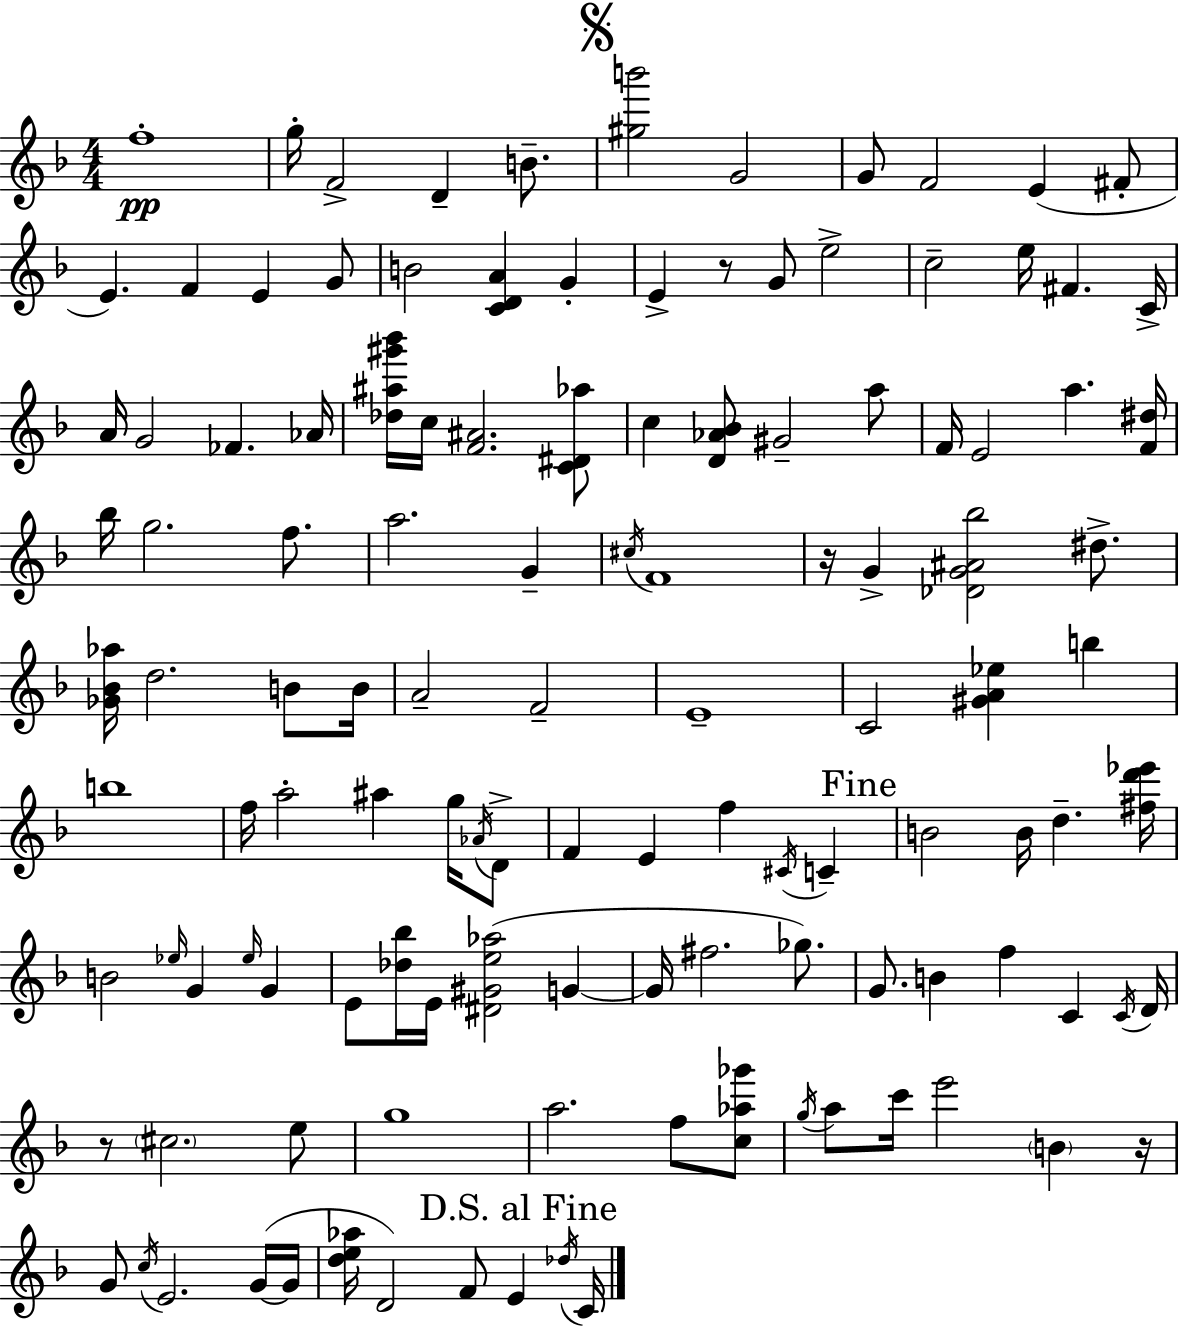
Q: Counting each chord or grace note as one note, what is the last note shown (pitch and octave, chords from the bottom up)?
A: C4